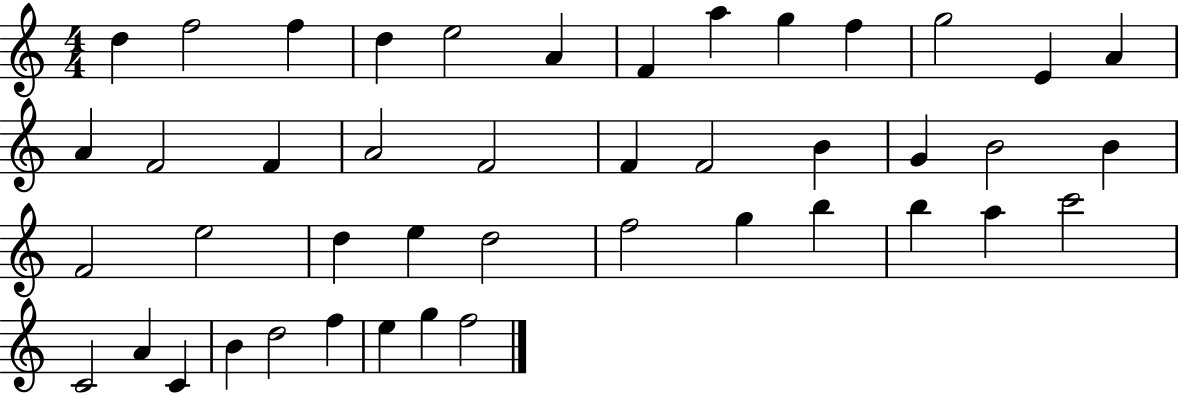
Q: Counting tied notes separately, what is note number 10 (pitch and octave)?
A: F5